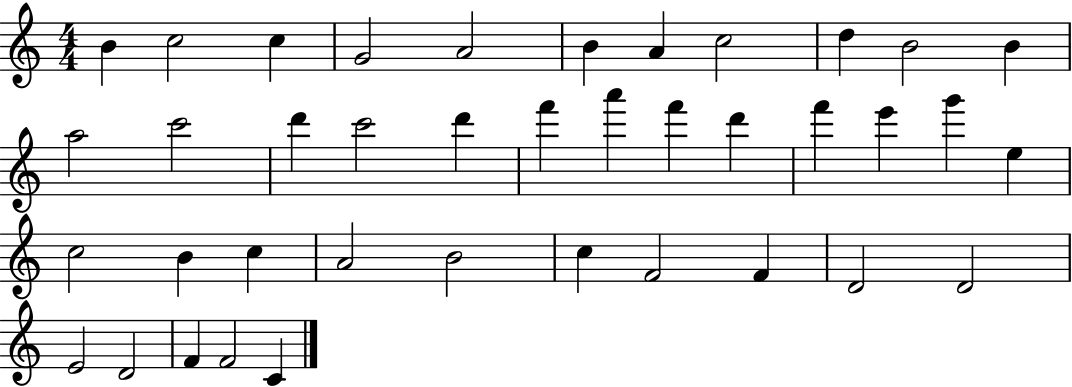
B4/q C5/h C5/q G4/h A4/h B4/q A4/q C5/h D5/q B4/h B4/q A5/h C6/h D6/q C6/h D6/q F6/q A6/q F6/q D6/q F6/q E6/q G6/q E5/q C5/h B4/q C5/q A4/h B4/h C5/q F4/h F4/q D4/h D4/h E4/h D4/h F4/q F4/h C4/q